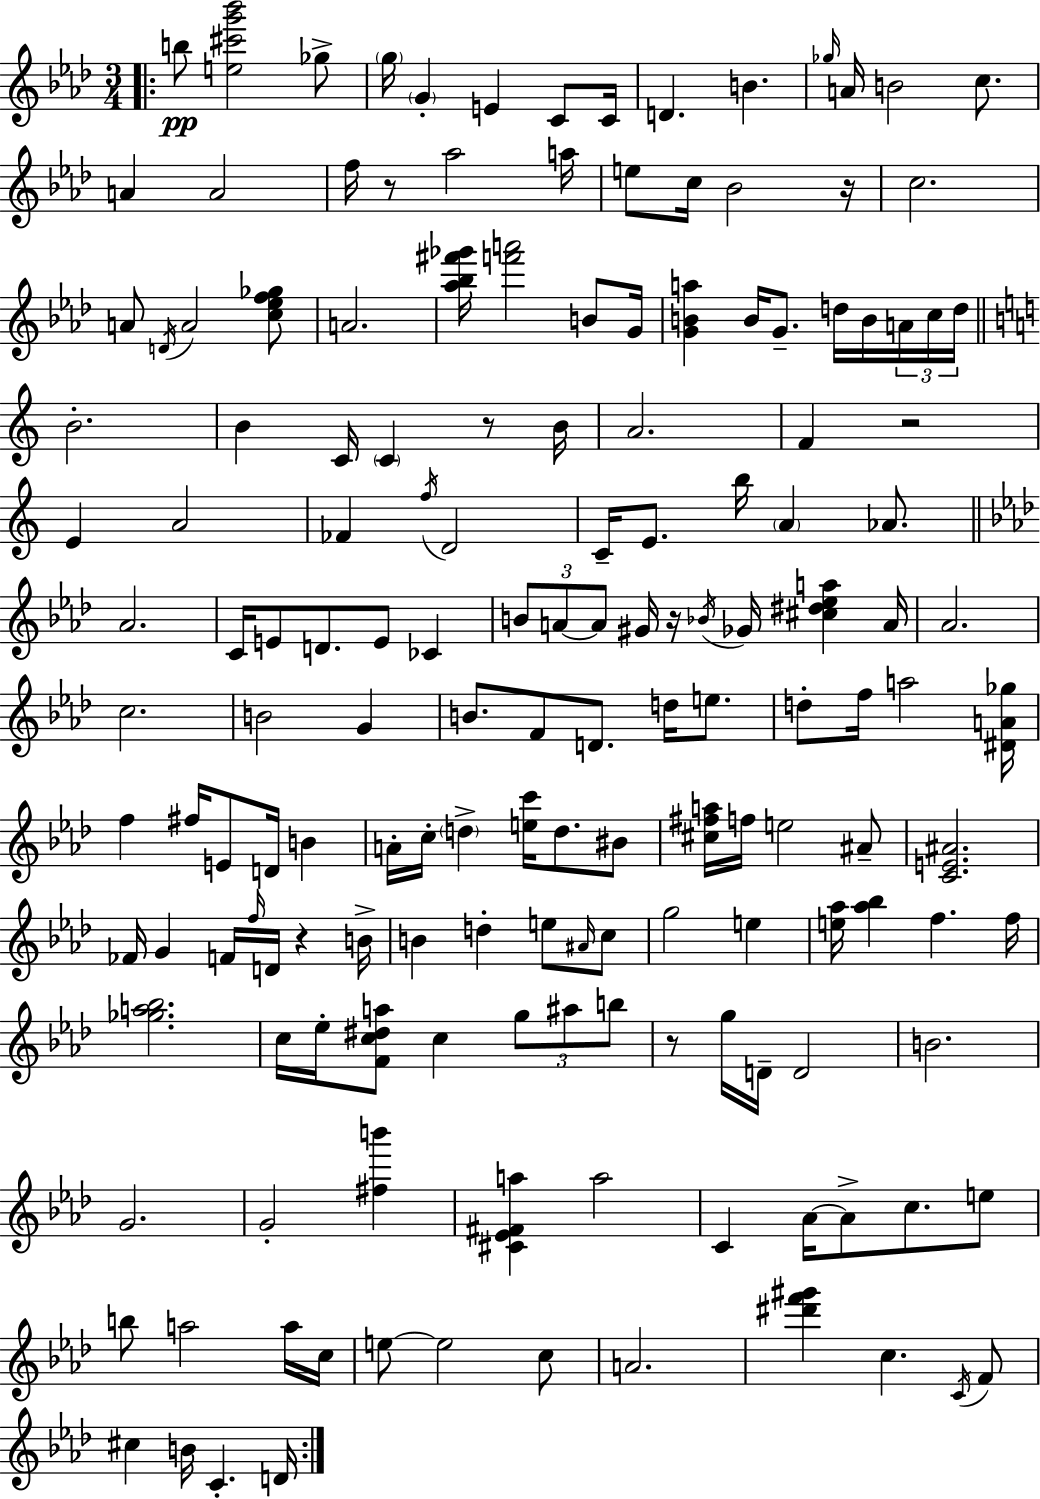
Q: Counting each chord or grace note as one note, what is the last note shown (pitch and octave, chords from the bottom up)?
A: D4